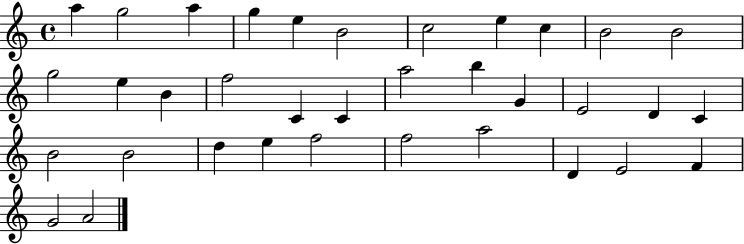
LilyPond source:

{
  \clef treble
  \time 4/4
  \defaultTimeSignature
  \key c \major
  a''4 g''2 a''4 | g''4 e''4 b'2 | c''2 e''4 c''4 | b'2 b'2 | \break g''2 e''4 b'4 | f''2 c'4 c'4 | a''2 b''4 g'4 | e'2 d'4 c'4 | \break b'2 b'2 | d''4 e''4 f''2 | f''2 a''2 | d'4 e'2 f'4 | \break g'2 a'2 | \bar "|."
}